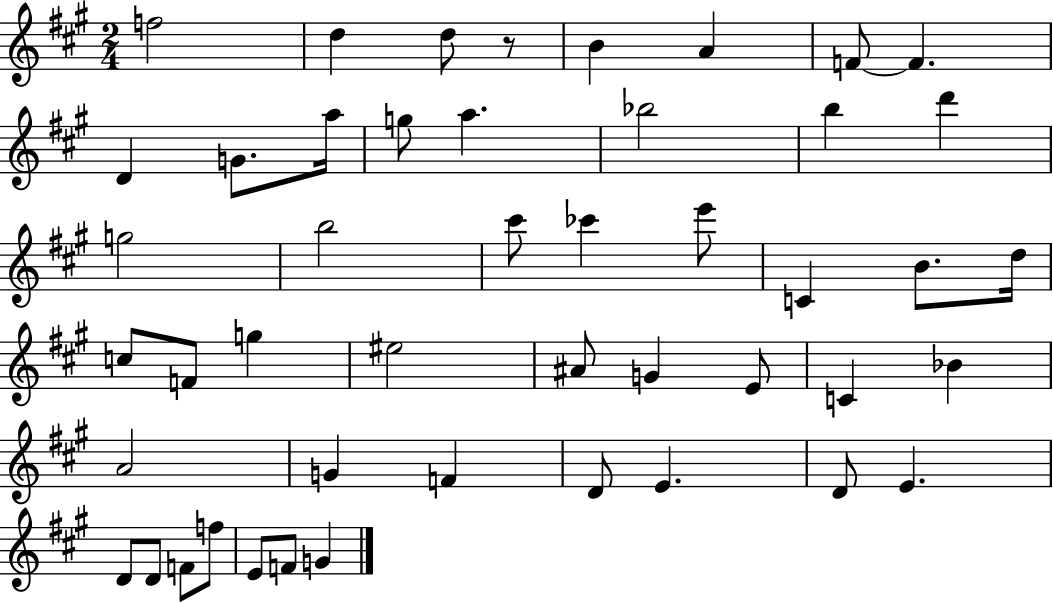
F5/h D5/q D5/e R/e B4/q A4/q F4/e F4/q. D4/q G4/e. A5/s G5/e A5/q. Bb5/h B5/q D6/q G5/h B5/h C#6/e Cb6/q E6/e C4/q B4/e. D5/s C5/e F4/e G5/q E#5/h A#4/e G4/q E4/e C4/q Bb4/q A4/h G4/q F4/q D4/e E4/q. D4/e E4/q. D4/e D4/e F4/e F5/e E4/e F4/e G4/q